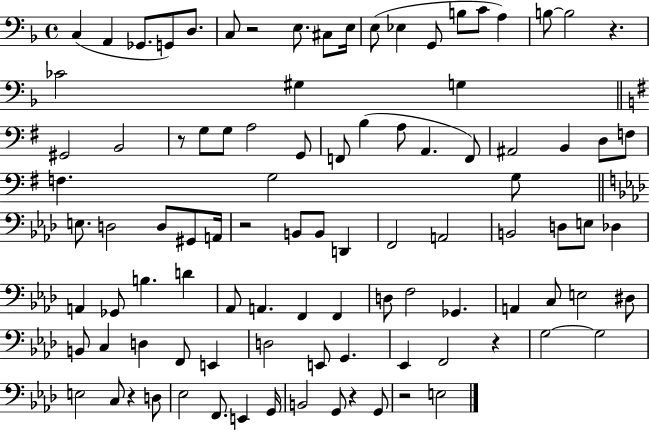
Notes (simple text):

C3/q A2/q Gb2/e. G2/e D3/e. C3/e R/h E3/e. C#3/e E3/s E3/e Eb3/q G2/e B3/e C4/e A3/q B3/e B3/h R/q. Cb4/h G#3/q G3/q G#2/h B2/h R/e G3/e G3/e A3/h G2/e F2/e B3/q A3/e A2/q. F2/e A#2/h B2/q D3/e F3/e F3/q. G3/h G3/e E3/e. D3/h D3/e G#2/e A2/s R/h B2/e B2/e D2/q F2/h A2/h B2/h D3/e E3/e Db3/q A2/q Gb2/e B3/q. D4/q Ab2/e A2/q. F2/q F2/q D3/e F3/h Gb2/q. A2/q C3/e E3/h D#3/e B2/e C3/q D3/q F2/e E2/q D3/h E2/e G2/q. Eb2/q F2/h R/q G3/h G3/h E3/h C3/e R/q D3/e Eb3/h F2/e. E2/q G2/s B2/h G2/e R/q G2/e R/h E3/h